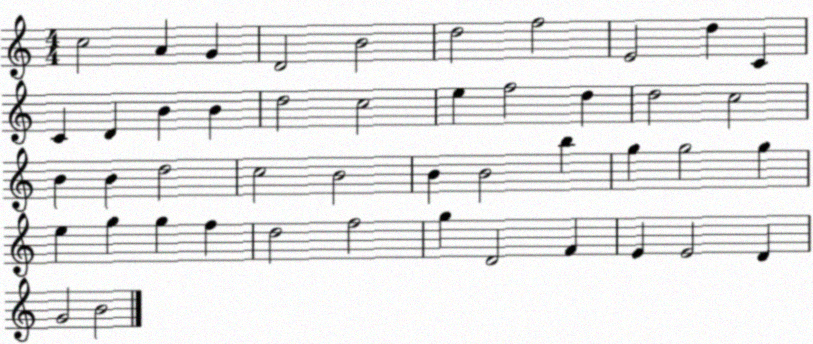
X:1
T:
M:4/4
L:1/8
K:C
c4 A2 G2 | D4 B4 | d4 f4 | E4 d2 C2 |
C2 D2 B2 B2 | d4 c4 | e2 f4 d2 | d4 c4 |
B2 B2 d4 | c4 B4 | B2 B4 b2 | g2 g4 g2 |
e2 g2 g2 f2 | d4 f4 | g2 D4 F2 | E2 E4 D2 |
G4 B4 |]